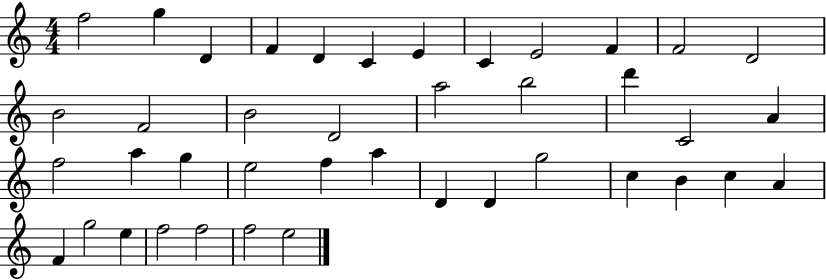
X:1
T:
M:4/4
L:1/8
K:C
f4 g2 D2 | F2 D2 C2 E2 | C2 E4 F2 | F4 D4 |
B4 F4 | B4 D4 | a4 b4 | d'2 C4 A2 |
f4 a2 g2 | e4 f2 a2 | D2 D2 g4 | c2 B2 c2 A2 |
F2 g4 e2 | f4 f4 | f4 e4 |]